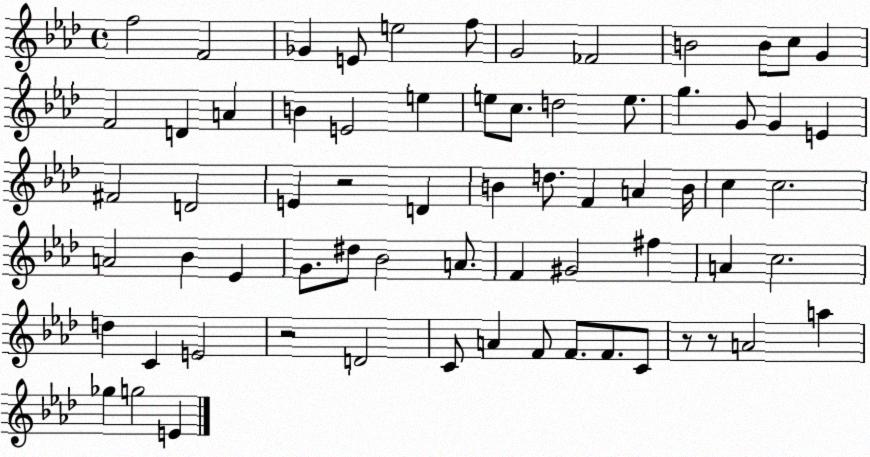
X:1
T:
M:C
L:1/8
K:Ab
f4 F4 | _G2 =E =e4 f | G4 _F4 | =B4 =B c G2 |
F4 =D2 =A2 | =B2 =E4 =e2 | =e c3/2 =d4 =e3/2 | g3 G G2 =E2 |
^F4 =D4 | =E2 z4 =D2 | =B2 =d3/2 F2 =A2 =B/2 | c2 c6 |
=A4 B2 E2 | G3/2 ^d B4 =A3/2 | F2 ^G4 ^f2 | =A2 c6 |
=d2 C2 =E4 | z4 =D4 | C =A2 F F3/2 F3/2 C | z z =A4 =a2 |
_g2 =g4 =E2 |]